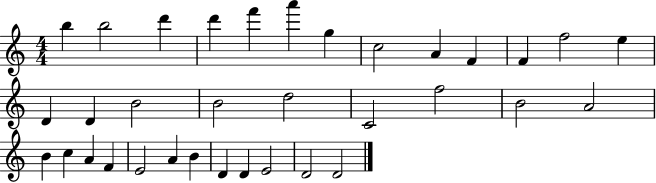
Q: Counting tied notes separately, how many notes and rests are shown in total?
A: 34